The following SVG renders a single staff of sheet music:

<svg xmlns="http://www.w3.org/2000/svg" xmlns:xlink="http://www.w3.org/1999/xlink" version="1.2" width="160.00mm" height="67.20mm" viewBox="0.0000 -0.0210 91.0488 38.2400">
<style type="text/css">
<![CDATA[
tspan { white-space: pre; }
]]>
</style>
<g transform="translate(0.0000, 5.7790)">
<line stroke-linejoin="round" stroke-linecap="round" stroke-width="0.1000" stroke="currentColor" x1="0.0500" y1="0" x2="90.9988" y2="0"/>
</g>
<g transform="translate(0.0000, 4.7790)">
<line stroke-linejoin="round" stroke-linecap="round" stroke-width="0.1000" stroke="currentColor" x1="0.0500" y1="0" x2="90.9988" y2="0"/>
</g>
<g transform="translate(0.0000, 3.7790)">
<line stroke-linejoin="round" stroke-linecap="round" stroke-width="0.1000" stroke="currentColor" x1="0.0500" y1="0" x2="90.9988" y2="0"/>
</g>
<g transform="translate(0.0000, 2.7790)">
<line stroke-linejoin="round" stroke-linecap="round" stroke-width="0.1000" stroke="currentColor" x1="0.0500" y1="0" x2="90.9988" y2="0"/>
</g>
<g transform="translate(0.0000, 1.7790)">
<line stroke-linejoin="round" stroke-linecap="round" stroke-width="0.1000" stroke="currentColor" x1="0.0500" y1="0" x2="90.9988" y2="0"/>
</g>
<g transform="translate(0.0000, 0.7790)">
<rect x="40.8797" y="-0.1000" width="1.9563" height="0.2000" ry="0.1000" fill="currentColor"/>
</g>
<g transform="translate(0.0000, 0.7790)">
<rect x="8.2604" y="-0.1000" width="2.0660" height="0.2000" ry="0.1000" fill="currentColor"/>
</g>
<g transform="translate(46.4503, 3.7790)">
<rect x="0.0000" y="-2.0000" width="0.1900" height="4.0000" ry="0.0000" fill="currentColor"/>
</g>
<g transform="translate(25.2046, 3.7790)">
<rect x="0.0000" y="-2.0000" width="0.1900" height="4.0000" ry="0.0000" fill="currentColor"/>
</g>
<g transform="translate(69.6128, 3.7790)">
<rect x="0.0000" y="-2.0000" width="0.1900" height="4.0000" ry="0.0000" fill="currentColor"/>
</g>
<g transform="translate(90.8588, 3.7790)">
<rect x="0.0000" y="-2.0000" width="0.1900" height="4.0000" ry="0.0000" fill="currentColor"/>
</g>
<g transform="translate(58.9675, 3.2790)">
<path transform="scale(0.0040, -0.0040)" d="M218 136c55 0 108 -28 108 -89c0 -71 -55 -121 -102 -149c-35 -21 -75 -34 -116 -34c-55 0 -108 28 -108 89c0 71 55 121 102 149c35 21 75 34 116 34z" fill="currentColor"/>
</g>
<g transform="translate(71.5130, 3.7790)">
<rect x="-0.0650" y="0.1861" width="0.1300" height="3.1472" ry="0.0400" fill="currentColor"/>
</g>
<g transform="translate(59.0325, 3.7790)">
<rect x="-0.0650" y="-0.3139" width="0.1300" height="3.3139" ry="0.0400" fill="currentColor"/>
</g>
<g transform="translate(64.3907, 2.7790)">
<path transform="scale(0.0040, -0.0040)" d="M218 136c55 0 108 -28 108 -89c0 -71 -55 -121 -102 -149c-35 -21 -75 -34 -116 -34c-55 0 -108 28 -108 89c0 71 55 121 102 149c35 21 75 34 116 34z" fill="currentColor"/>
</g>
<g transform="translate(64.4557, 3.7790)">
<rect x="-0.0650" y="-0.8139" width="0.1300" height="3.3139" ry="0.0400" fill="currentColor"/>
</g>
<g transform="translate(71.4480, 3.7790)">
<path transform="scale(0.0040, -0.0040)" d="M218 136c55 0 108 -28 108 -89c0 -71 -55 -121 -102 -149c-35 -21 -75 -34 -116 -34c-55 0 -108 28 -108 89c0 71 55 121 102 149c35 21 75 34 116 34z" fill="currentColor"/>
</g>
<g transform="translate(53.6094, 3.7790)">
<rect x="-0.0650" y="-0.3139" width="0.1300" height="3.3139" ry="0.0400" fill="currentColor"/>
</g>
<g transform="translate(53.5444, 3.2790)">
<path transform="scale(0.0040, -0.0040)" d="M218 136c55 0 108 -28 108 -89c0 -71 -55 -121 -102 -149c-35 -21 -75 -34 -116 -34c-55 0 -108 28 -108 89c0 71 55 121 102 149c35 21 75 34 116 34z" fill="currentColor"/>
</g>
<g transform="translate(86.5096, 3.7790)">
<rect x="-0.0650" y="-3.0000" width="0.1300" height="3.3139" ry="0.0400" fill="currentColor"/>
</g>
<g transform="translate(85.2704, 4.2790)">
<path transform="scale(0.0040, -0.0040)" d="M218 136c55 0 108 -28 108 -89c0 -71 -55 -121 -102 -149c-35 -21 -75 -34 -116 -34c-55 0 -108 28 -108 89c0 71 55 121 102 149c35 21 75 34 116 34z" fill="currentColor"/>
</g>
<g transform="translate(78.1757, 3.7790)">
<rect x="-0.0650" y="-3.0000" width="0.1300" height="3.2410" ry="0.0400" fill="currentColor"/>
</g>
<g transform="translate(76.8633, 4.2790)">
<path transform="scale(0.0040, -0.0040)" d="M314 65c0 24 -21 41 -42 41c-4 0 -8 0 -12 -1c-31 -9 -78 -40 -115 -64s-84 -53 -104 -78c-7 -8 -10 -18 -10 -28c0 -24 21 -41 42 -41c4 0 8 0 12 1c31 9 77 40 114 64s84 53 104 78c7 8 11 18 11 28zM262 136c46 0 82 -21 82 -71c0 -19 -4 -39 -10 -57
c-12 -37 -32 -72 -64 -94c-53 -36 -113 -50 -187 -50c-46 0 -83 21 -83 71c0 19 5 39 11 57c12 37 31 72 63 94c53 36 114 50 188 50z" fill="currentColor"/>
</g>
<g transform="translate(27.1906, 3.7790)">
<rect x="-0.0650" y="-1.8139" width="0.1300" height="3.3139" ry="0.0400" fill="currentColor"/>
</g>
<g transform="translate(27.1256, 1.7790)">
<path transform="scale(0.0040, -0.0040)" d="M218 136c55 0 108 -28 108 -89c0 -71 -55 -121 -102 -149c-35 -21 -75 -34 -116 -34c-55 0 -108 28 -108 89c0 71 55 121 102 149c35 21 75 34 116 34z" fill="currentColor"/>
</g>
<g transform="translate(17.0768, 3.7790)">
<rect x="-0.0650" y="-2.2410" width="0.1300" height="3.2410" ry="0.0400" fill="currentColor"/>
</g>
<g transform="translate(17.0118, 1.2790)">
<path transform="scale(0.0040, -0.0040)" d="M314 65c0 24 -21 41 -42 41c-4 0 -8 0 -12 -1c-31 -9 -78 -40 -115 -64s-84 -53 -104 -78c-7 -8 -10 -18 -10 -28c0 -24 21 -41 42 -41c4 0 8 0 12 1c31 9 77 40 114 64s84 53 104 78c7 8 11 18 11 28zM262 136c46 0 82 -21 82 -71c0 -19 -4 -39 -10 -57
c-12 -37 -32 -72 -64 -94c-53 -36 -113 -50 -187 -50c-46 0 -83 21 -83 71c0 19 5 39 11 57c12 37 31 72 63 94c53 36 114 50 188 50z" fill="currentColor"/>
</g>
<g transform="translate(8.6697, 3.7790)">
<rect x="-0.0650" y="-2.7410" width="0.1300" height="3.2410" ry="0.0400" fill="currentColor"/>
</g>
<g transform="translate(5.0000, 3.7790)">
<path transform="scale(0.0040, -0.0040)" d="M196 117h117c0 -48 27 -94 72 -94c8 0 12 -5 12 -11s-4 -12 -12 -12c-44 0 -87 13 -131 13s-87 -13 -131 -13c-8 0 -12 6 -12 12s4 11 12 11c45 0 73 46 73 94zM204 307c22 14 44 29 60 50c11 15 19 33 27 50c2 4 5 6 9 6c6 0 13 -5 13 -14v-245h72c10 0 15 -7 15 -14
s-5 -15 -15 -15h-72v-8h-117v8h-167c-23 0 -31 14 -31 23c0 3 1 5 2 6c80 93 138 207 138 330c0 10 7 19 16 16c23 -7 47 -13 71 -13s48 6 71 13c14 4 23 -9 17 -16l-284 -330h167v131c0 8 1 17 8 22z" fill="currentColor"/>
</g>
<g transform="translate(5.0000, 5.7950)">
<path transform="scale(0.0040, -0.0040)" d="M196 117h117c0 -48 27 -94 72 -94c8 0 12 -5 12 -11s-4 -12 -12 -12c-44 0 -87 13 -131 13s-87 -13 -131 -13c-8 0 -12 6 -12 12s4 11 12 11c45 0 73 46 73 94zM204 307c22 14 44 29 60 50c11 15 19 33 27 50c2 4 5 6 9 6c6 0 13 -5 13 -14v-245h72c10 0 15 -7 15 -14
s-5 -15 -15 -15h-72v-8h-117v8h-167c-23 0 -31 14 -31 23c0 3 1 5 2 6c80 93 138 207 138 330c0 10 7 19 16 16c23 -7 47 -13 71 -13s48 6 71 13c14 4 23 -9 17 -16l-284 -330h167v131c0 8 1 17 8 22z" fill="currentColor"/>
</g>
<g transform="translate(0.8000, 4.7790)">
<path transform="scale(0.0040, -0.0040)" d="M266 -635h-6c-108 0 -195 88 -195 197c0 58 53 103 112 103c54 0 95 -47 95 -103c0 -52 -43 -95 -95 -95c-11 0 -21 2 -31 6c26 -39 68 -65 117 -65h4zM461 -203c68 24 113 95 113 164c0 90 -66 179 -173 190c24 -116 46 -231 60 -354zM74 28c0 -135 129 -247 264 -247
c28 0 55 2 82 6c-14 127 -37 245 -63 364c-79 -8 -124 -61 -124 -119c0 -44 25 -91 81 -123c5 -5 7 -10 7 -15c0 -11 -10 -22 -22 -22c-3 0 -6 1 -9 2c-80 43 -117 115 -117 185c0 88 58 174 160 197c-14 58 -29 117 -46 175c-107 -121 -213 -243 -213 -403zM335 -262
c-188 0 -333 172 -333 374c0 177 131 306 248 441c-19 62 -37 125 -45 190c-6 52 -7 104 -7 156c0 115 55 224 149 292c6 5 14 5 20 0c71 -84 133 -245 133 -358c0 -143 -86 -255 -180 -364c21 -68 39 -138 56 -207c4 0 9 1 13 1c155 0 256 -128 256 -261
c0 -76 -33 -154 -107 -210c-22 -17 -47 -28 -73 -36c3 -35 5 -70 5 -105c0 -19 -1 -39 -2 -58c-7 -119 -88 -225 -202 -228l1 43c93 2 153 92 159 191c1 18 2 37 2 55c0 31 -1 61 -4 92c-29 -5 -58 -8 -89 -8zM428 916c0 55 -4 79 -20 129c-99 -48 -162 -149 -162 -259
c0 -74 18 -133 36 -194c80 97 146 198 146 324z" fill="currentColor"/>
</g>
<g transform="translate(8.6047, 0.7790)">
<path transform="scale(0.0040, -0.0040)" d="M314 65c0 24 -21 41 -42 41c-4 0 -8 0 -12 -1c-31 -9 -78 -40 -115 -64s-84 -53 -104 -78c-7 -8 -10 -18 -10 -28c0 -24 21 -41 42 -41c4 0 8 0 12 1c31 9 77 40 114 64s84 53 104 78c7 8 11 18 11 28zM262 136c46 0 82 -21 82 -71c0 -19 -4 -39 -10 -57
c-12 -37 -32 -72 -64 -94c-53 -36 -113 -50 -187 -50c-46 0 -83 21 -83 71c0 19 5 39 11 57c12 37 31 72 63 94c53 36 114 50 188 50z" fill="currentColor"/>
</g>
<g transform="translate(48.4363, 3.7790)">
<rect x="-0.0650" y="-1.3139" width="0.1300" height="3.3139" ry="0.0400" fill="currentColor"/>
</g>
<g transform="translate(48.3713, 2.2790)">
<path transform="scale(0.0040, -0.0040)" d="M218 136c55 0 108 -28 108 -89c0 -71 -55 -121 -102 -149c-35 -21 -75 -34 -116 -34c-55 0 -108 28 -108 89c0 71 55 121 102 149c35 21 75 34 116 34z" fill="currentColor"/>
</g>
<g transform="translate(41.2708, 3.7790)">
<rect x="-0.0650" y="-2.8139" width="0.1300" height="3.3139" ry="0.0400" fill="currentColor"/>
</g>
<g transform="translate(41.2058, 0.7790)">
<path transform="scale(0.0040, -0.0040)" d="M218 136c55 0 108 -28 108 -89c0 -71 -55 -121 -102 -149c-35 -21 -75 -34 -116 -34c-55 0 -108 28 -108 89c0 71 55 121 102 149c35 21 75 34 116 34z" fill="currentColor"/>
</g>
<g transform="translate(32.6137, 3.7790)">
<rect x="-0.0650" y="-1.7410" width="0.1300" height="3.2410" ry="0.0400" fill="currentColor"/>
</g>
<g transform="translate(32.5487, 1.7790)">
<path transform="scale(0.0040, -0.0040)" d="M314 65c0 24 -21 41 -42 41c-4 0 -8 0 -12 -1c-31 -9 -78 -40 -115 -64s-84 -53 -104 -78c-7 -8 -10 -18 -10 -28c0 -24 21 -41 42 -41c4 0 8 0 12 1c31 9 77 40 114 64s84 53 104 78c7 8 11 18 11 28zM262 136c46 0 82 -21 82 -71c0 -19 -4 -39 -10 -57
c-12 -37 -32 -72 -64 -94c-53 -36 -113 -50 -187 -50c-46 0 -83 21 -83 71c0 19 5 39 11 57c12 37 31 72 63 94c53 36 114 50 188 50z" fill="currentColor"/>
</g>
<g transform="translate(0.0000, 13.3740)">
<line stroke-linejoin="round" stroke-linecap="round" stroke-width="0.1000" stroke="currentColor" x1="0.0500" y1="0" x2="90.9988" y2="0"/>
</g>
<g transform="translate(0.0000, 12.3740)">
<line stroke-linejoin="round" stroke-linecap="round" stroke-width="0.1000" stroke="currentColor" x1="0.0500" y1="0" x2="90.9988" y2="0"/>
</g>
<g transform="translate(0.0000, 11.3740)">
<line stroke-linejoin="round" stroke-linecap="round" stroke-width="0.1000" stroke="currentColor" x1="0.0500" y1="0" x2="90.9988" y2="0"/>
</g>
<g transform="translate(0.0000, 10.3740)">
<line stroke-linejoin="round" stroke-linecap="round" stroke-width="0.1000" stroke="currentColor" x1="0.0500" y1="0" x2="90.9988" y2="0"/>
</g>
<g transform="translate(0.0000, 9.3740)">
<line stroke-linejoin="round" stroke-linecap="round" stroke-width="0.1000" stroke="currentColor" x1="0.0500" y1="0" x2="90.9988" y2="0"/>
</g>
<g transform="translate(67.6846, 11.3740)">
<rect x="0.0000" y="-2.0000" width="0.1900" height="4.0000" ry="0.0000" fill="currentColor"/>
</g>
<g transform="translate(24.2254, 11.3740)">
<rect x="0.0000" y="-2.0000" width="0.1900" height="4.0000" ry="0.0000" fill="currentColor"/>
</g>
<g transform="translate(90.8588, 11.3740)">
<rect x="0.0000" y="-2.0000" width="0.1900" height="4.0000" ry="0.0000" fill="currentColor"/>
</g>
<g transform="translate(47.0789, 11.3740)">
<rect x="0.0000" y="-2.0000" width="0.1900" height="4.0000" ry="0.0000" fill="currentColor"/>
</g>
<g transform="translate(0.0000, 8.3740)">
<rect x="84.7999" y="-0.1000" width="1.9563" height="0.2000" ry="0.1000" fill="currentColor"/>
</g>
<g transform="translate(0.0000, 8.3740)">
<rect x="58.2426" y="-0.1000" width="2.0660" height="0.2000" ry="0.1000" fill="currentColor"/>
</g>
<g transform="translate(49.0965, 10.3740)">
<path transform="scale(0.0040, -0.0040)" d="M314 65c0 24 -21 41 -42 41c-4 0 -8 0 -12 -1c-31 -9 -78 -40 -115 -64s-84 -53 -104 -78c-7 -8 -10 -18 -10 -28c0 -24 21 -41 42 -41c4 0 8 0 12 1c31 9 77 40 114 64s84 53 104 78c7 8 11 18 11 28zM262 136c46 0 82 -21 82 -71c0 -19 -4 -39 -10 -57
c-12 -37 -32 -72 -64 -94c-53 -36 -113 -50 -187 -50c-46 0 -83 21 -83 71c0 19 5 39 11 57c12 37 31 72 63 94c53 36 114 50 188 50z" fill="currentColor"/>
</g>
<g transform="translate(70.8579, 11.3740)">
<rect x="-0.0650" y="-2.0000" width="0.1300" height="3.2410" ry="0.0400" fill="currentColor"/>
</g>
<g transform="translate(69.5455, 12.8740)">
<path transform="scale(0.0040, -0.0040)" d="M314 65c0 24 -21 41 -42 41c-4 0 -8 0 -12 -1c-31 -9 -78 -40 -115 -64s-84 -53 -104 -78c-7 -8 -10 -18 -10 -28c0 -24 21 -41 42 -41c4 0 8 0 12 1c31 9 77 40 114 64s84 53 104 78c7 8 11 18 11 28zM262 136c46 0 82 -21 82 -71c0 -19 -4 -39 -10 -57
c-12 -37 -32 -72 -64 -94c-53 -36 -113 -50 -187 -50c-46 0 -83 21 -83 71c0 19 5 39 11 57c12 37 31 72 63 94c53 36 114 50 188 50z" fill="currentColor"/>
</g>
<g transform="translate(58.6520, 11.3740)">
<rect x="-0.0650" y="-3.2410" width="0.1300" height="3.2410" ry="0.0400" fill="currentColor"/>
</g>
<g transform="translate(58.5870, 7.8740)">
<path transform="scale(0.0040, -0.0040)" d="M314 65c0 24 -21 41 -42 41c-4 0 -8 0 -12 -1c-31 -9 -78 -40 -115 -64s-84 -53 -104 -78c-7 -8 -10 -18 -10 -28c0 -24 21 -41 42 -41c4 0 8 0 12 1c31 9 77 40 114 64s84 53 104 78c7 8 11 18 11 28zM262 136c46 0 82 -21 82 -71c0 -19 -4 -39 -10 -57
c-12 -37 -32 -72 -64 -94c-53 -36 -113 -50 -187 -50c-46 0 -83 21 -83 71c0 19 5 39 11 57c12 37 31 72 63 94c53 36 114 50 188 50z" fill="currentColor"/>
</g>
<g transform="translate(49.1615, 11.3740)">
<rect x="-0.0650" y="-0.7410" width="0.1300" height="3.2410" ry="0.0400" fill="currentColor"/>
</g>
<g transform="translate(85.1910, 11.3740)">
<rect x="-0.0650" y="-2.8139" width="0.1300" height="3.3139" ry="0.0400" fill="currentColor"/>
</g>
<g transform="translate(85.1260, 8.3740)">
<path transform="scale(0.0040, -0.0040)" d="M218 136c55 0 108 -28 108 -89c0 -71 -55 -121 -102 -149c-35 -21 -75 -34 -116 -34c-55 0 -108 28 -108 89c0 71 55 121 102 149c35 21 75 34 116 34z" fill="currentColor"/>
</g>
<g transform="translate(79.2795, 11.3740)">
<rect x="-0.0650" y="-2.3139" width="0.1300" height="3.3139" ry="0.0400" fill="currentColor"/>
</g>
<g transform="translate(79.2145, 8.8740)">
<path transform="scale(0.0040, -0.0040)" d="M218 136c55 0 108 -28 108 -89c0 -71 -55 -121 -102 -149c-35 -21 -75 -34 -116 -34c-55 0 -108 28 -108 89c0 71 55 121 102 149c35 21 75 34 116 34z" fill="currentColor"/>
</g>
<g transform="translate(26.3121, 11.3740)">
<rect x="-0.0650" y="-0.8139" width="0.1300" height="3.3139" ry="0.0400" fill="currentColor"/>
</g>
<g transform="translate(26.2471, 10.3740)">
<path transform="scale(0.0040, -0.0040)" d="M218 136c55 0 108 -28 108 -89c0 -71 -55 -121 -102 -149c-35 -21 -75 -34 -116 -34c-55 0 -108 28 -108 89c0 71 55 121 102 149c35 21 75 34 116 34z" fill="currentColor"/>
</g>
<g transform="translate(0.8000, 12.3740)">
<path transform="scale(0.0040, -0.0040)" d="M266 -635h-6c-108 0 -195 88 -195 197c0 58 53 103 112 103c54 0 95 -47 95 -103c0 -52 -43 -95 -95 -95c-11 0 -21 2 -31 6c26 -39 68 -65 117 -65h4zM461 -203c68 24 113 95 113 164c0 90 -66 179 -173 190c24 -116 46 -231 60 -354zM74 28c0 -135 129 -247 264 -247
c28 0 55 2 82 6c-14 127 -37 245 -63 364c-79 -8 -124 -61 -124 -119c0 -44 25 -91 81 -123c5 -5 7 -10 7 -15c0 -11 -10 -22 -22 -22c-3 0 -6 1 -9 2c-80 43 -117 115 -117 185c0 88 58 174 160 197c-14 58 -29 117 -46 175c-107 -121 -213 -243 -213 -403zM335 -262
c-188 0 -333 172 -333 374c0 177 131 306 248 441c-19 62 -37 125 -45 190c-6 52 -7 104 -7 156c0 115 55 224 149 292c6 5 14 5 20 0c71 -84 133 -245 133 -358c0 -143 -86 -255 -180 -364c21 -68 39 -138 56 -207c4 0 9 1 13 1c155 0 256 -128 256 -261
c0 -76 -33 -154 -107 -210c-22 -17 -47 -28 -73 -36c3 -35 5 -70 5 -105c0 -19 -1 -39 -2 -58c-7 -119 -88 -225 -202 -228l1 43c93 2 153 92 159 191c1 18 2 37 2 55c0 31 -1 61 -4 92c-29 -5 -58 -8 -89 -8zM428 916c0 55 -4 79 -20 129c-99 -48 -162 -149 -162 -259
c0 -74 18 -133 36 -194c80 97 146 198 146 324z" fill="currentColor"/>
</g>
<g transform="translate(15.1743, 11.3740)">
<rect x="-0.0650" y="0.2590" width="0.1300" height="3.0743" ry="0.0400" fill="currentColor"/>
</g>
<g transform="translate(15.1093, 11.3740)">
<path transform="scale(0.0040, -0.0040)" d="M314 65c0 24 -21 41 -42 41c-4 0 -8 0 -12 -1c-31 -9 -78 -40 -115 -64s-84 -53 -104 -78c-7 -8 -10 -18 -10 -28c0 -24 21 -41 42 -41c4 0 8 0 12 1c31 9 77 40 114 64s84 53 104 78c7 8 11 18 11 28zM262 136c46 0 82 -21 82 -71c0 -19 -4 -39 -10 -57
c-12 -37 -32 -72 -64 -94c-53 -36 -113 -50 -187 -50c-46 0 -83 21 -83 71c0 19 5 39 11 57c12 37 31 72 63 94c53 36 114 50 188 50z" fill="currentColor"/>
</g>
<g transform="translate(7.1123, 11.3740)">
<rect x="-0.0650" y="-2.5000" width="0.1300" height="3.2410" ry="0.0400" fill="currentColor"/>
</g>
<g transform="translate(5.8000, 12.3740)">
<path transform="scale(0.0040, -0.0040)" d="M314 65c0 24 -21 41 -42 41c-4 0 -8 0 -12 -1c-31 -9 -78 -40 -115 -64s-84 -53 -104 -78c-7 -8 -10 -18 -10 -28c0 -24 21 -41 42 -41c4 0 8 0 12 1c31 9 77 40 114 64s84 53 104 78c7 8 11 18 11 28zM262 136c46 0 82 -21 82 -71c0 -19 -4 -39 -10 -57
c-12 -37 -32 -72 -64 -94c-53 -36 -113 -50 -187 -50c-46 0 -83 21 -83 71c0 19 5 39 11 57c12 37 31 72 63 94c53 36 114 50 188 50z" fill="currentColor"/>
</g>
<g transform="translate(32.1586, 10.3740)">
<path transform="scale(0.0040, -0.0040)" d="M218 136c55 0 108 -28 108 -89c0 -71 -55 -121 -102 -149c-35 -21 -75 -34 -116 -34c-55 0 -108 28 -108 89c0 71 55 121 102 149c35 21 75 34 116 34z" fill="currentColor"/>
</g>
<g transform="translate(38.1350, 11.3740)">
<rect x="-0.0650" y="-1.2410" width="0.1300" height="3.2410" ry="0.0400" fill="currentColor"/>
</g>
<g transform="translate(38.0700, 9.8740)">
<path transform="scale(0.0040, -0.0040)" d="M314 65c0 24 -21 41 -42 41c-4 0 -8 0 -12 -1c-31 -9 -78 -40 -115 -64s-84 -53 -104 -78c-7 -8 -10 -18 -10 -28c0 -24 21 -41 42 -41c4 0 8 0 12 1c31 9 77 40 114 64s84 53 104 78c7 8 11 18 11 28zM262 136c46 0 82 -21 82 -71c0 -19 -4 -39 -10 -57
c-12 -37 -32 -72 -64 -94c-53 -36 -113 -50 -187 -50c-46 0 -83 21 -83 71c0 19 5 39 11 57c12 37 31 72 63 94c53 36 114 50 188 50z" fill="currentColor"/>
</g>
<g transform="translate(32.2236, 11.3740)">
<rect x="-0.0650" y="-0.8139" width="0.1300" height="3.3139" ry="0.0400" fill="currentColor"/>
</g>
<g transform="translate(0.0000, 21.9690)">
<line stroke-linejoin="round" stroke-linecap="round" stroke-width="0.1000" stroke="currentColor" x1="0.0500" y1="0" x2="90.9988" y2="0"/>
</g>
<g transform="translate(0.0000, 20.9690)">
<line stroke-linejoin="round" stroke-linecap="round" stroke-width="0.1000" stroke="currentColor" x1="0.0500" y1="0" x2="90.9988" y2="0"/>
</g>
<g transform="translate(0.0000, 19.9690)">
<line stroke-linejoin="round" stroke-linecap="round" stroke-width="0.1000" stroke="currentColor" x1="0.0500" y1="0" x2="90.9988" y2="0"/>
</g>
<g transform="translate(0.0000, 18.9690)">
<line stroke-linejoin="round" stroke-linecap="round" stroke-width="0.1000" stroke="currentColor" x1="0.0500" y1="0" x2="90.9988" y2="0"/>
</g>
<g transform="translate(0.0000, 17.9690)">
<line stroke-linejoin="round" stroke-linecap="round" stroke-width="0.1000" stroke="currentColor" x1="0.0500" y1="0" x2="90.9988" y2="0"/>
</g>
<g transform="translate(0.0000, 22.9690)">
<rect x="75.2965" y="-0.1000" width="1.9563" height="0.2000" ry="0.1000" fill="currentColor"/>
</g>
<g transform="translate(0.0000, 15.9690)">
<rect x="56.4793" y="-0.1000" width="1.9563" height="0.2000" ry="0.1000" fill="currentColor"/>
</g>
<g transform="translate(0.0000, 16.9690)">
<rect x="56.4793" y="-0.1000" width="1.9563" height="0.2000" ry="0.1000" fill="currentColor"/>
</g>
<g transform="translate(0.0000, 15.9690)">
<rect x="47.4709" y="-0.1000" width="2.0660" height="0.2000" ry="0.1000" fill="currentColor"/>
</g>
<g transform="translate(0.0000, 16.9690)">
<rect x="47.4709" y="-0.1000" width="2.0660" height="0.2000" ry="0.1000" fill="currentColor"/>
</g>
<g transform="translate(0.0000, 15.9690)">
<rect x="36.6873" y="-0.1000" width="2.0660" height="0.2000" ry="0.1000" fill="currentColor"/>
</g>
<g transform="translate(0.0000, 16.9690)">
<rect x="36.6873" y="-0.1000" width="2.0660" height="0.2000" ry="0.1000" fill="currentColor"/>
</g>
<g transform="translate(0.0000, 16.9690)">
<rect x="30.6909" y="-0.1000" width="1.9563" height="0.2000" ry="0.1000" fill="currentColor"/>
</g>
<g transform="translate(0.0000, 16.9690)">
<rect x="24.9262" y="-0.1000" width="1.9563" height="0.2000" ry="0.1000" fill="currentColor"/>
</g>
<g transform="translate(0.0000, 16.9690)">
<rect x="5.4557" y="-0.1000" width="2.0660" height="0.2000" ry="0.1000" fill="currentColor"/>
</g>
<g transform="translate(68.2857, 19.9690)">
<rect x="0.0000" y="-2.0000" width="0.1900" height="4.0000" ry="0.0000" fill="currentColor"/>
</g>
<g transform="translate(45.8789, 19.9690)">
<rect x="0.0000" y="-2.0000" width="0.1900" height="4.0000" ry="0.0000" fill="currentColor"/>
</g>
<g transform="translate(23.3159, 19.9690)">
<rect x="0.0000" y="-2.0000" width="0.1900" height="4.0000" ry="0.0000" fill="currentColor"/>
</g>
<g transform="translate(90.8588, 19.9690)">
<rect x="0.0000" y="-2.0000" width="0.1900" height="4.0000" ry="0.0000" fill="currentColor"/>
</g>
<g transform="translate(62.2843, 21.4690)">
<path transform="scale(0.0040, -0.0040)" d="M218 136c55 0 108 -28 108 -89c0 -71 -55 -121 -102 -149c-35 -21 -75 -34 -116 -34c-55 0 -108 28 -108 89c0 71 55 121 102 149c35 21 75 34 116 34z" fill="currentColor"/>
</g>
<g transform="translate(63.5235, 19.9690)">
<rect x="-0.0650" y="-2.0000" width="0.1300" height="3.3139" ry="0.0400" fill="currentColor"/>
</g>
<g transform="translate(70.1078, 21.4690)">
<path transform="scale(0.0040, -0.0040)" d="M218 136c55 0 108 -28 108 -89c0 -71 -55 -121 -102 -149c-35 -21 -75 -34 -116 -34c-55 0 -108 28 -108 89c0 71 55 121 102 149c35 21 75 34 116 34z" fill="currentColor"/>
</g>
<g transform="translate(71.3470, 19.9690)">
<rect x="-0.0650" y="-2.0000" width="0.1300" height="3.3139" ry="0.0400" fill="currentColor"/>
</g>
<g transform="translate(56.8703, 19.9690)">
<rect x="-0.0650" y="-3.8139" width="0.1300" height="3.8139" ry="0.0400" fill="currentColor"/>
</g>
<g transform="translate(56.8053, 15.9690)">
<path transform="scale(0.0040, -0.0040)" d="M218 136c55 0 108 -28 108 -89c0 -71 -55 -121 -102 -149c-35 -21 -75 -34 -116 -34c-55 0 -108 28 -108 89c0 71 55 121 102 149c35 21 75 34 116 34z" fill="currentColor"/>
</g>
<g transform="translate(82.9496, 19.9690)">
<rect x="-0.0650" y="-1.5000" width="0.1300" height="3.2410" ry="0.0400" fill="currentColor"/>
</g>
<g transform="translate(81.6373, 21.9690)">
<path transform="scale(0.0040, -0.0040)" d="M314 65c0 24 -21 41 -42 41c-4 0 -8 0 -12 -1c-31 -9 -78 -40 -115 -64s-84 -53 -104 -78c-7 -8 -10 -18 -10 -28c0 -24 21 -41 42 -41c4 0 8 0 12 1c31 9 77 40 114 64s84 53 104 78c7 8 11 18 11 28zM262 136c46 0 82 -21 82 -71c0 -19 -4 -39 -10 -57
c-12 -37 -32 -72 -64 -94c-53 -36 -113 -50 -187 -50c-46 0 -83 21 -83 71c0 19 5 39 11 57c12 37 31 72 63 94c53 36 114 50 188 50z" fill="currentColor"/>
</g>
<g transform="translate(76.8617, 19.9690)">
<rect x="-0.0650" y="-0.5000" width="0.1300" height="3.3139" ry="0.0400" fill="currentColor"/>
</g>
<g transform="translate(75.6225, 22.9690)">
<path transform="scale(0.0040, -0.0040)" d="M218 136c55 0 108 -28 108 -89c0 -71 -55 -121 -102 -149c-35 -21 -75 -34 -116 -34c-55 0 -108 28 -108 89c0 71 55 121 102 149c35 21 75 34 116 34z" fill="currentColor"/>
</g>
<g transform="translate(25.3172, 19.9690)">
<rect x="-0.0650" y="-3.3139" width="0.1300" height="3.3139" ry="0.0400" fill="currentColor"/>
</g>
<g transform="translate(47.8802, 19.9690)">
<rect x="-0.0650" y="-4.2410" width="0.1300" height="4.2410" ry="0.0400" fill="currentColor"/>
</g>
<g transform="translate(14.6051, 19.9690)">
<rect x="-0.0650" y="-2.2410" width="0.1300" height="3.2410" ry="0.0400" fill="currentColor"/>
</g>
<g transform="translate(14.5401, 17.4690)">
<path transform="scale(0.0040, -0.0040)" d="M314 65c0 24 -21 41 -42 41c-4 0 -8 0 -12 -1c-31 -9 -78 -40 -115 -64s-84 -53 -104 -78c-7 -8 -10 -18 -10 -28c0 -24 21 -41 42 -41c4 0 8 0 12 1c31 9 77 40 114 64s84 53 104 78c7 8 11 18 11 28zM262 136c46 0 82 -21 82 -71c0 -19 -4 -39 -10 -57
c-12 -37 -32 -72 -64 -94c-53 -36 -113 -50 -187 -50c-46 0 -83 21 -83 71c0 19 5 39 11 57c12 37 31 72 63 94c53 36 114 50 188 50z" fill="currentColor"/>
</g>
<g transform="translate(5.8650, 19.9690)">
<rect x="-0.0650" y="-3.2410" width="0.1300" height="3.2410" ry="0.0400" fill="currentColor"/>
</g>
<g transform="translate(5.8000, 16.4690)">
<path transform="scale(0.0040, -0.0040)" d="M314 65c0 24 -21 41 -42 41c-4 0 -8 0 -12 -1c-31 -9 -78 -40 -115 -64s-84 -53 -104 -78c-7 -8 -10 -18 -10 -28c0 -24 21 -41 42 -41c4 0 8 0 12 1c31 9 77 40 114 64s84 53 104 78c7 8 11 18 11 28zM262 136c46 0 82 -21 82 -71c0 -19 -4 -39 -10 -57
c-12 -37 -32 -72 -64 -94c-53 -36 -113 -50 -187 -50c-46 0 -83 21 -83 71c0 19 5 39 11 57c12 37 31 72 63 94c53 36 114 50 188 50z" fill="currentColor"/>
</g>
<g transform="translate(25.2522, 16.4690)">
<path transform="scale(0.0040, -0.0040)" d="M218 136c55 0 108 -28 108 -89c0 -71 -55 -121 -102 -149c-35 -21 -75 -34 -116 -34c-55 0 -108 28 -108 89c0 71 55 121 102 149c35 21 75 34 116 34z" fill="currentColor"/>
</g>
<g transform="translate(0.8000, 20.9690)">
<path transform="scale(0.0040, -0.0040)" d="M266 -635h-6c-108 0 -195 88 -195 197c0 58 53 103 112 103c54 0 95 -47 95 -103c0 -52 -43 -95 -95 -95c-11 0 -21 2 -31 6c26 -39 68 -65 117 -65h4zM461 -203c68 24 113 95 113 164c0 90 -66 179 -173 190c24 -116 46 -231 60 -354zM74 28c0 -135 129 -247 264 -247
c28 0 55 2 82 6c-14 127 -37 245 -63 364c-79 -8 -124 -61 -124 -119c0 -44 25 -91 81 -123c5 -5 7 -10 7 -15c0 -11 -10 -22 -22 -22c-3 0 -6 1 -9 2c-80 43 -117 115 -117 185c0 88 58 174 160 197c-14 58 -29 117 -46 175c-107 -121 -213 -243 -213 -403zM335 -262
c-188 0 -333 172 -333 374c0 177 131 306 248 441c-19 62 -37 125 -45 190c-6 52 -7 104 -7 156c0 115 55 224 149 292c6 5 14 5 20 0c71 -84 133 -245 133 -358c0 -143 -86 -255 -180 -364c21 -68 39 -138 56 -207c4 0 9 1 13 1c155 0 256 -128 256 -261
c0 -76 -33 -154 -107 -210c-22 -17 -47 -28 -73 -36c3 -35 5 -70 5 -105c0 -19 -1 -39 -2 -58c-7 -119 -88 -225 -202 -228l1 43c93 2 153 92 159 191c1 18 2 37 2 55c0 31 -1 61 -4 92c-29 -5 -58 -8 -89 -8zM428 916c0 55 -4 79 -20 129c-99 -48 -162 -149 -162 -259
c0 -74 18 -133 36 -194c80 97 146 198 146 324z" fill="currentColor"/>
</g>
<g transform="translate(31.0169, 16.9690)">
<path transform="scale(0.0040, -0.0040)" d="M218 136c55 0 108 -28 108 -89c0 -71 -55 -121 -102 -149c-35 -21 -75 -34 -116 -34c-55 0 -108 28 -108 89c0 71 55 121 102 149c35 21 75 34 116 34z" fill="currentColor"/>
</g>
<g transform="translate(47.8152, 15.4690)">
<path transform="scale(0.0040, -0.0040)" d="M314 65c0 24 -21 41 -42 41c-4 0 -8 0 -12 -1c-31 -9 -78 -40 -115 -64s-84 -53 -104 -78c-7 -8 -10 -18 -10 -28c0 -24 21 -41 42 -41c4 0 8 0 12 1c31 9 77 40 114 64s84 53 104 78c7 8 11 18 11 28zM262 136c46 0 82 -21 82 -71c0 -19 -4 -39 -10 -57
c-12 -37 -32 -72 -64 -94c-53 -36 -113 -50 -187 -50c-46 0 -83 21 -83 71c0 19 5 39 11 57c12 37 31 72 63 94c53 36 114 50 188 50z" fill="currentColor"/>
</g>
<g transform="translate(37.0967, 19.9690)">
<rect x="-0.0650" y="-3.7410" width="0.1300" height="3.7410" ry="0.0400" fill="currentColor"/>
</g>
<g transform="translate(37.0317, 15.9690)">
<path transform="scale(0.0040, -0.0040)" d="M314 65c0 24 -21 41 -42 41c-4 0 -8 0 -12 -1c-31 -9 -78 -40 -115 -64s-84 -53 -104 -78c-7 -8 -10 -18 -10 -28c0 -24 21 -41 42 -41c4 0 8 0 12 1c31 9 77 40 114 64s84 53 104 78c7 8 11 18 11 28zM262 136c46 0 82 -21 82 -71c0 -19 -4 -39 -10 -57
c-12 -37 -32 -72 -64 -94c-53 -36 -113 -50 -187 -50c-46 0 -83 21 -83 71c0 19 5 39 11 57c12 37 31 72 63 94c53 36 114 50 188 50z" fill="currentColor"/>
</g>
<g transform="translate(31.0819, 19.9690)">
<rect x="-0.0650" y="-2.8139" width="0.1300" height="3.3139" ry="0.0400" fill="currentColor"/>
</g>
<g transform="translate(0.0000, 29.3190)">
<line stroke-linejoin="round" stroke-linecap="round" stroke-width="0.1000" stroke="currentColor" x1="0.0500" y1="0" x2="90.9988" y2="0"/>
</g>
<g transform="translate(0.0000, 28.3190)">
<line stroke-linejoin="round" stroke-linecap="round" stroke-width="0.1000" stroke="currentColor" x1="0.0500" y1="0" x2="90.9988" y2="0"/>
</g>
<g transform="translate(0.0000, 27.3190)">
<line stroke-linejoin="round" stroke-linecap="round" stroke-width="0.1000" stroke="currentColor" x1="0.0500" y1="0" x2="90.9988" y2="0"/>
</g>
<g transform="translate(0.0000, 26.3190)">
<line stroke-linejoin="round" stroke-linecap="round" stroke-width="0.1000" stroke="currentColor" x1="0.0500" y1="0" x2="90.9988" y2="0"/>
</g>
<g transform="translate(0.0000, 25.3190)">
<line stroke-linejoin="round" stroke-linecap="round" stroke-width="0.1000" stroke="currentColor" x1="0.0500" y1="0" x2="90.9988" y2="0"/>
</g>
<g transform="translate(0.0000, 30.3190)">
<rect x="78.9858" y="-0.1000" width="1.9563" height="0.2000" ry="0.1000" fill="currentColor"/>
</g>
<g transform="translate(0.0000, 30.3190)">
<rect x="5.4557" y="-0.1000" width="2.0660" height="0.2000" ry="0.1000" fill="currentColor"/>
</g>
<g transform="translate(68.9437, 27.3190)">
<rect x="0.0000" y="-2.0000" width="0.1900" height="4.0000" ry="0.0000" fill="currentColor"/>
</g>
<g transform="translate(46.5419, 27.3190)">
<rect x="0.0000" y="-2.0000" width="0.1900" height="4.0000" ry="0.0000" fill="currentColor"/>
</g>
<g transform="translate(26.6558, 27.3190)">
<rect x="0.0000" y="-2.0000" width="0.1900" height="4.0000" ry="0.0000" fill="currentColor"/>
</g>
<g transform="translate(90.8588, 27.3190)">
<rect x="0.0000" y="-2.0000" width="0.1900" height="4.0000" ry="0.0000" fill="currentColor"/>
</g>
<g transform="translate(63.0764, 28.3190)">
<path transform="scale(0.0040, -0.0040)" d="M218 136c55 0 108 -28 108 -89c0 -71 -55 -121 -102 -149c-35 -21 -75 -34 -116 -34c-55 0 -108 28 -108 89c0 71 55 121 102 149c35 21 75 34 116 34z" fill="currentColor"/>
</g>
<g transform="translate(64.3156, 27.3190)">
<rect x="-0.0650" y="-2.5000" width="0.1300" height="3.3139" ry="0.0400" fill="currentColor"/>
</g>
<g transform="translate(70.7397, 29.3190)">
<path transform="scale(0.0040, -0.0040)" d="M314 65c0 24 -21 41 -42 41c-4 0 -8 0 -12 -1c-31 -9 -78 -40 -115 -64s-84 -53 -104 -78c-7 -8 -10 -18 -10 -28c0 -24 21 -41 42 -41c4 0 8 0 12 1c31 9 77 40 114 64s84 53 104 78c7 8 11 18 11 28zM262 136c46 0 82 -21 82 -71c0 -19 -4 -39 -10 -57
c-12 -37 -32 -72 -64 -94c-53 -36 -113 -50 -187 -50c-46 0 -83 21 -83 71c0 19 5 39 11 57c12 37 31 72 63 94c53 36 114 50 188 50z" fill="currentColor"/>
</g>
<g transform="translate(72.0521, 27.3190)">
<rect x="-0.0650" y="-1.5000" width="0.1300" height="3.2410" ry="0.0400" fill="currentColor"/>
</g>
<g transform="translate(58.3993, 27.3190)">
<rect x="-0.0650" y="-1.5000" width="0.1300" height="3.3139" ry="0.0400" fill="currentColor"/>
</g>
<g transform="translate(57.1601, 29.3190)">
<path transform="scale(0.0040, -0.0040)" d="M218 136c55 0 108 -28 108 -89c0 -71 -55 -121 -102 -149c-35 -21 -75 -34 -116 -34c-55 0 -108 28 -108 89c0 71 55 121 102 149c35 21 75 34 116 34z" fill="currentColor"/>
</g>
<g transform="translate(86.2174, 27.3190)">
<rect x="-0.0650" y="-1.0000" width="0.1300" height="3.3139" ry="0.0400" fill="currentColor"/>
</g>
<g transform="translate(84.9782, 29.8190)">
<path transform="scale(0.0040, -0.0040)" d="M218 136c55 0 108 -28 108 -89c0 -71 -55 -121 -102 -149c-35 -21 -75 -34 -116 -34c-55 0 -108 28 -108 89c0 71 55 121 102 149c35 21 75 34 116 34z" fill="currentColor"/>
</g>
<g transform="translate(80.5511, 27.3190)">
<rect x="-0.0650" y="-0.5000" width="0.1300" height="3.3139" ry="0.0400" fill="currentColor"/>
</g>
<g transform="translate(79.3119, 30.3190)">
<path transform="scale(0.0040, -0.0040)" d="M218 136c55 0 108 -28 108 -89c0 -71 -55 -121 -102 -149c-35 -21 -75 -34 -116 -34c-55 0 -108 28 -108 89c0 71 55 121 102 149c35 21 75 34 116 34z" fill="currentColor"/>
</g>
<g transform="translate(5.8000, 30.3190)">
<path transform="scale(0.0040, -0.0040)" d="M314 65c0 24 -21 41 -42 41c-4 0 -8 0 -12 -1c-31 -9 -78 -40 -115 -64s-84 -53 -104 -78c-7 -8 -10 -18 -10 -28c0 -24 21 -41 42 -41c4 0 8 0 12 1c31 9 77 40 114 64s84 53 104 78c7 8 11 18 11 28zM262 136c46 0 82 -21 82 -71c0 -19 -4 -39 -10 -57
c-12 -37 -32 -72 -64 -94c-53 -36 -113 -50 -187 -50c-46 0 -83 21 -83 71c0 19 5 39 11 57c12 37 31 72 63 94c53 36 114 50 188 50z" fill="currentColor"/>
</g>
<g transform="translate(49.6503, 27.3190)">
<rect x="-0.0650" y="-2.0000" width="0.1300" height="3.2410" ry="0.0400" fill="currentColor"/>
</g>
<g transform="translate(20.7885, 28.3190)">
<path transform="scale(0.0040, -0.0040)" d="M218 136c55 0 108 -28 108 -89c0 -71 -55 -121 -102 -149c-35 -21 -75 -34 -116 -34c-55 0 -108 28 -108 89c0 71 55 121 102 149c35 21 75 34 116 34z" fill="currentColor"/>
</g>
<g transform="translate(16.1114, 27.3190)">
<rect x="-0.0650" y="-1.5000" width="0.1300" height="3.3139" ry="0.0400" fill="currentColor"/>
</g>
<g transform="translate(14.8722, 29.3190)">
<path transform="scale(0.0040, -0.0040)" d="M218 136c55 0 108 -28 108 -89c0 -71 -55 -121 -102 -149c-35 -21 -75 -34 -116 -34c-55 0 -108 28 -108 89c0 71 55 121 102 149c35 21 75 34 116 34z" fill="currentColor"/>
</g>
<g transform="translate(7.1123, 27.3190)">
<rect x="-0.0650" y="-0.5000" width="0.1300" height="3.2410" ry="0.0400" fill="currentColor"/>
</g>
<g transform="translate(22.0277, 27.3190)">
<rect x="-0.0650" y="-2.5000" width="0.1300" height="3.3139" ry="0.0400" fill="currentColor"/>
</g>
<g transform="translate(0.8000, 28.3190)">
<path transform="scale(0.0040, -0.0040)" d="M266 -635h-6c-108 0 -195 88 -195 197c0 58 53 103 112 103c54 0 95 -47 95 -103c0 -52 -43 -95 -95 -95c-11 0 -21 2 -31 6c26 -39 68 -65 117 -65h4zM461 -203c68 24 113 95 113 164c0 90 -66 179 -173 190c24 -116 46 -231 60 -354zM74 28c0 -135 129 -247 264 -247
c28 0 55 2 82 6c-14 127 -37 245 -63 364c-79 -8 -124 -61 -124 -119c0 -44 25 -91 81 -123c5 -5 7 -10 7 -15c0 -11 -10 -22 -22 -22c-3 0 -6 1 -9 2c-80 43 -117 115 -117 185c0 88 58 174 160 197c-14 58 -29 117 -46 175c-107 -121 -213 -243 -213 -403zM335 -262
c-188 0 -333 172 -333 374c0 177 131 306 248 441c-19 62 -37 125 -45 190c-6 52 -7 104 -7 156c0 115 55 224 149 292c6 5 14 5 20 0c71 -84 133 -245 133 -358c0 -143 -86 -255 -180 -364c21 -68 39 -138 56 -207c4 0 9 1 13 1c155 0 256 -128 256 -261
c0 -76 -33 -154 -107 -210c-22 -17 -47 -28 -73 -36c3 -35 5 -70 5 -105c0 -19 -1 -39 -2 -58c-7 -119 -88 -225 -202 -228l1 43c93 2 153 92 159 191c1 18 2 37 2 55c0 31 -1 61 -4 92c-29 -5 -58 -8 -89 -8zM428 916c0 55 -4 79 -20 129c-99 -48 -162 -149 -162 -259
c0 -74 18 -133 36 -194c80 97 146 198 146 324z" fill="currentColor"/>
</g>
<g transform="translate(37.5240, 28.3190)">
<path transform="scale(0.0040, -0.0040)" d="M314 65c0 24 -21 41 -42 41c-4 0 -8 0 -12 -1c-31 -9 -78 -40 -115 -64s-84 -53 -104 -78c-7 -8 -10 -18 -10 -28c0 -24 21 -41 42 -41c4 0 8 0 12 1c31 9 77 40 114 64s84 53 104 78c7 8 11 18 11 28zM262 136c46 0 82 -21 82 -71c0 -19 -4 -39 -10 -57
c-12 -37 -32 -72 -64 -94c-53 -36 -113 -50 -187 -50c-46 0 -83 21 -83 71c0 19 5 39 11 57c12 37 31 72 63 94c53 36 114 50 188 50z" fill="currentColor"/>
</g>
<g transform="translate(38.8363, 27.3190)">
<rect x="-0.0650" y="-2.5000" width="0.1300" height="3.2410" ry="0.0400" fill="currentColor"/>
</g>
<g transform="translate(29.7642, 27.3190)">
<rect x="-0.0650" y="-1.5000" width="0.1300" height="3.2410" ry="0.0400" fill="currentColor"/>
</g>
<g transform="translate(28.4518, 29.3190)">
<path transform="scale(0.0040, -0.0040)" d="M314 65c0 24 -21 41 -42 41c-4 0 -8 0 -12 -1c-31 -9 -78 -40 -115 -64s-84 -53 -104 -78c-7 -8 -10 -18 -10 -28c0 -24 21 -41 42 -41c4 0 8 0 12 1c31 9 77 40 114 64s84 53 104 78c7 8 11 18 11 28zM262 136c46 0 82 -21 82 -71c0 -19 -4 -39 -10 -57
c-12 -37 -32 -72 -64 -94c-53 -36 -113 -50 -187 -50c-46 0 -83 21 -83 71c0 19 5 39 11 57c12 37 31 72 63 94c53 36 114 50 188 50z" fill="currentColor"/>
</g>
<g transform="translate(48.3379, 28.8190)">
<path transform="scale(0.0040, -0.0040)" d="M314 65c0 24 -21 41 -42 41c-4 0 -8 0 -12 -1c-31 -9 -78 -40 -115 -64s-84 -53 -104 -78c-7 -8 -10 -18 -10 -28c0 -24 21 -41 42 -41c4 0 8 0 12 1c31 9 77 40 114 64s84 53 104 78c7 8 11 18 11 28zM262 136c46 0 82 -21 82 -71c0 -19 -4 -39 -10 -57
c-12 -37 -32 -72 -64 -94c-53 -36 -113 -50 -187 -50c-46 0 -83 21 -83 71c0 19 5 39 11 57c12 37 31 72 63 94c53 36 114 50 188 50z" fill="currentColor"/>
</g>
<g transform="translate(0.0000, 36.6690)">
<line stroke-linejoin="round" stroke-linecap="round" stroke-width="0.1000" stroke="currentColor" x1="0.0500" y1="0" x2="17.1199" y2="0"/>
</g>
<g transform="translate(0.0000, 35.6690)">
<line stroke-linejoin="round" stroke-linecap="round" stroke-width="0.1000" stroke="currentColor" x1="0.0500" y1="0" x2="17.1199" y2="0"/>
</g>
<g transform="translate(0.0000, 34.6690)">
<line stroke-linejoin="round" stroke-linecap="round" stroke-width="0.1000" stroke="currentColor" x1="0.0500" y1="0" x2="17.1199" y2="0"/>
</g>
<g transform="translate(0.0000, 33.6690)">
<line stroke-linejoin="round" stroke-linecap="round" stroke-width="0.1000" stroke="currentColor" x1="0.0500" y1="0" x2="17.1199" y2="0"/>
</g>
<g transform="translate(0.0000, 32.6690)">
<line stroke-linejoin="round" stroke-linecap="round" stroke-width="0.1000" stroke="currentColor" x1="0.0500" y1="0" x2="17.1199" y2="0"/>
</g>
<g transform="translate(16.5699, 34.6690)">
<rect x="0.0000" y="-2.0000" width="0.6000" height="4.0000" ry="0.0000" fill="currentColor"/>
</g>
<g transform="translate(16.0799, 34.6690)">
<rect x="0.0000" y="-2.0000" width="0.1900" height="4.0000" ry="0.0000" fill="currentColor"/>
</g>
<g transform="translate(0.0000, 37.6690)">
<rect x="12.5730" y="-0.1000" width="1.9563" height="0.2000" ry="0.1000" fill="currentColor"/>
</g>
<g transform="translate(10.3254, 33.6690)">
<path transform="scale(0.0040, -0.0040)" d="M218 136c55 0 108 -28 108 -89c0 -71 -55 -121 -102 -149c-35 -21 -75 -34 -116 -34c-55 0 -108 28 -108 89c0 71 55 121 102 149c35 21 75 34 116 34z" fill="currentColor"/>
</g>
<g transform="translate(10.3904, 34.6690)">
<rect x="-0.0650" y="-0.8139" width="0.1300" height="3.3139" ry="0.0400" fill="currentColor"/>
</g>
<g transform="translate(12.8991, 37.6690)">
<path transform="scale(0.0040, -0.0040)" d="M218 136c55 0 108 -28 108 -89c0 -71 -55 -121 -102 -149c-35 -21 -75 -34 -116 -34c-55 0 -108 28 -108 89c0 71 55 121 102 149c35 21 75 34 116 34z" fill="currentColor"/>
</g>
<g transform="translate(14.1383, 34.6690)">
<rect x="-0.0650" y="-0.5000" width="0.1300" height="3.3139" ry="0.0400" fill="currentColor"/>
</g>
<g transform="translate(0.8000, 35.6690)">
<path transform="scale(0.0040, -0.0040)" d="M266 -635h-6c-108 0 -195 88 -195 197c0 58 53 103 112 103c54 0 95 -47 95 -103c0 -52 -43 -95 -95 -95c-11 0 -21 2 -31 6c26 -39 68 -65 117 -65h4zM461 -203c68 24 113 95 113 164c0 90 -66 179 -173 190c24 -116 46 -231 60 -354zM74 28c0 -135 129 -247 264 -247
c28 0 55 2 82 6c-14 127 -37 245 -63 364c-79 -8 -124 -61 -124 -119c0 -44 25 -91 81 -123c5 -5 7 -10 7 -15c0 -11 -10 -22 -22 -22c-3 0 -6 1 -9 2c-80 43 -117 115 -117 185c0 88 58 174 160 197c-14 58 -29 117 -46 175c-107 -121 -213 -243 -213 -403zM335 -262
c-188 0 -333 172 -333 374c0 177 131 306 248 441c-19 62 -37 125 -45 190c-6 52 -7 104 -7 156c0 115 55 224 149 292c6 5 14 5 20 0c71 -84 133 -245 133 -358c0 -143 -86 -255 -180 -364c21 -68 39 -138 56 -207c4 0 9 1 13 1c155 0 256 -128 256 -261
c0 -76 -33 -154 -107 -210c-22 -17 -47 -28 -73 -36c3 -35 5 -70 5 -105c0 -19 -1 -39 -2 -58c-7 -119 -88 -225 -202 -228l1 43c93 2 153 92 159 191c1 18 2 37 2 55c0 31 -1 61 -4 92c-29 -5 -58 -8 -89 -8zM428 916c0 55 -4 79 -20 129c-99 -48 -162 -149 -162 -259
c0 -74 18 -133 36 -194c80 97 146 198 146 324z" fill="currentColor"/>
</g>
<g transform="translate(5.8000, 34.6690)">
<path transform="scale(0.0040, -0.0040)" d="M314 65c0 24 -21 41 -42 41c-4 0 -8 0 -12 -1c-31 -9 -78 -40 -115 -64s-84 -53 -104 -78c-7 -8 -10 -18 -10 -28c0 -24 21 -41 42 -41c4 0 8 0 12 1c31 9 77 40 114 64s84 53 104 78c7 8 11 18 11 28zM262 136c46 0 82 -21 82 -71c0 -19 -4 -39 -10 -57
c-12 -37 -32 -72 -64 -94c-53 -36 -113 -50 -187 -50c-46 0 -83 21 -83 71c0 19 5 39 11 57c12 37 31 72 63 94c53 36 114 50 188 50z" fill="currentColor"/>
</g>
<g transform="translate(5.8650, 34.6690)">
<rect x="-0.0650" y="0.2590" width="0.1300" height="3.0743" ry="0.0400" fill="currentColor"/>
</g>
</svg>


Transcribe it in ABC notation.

X:1
T:
M:4/4
L:1/8
K:C
a4 g4 | f2 f4 a2 | e2 c2 c2 d2 | B2 A4 A2 |
G4 B4 | d2 d2 e4 | d4 b4 | F4 g2 a2 |
b4 g4 | b2 a2 c'4 | d'4 c'2 F2 | F2 C2 E4 |
C4 E2 G2 | E4 G4 | F4 E2 G2 | E4 C2 D2 |
B4 d2 C2 |]